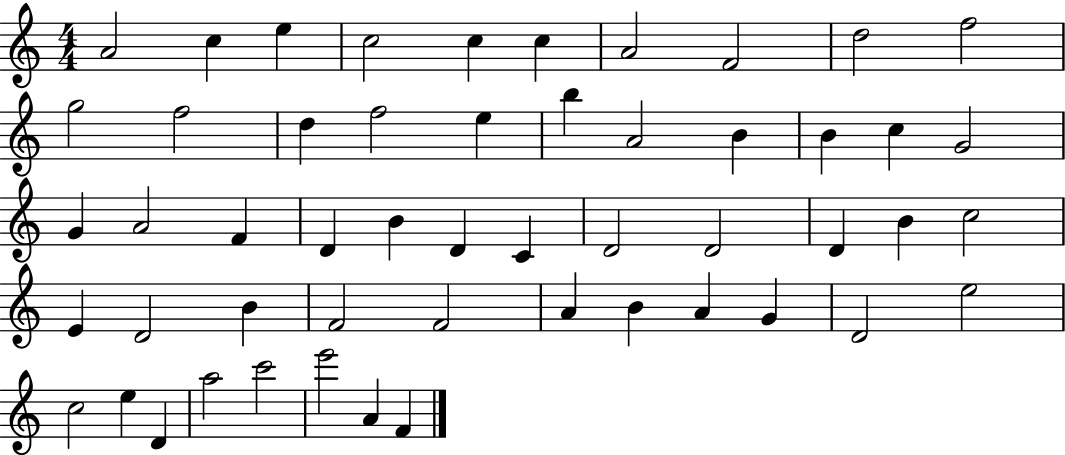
{
  \clef treble
  \numericTimeSignature
  \time 4/4
  \key c \major
  a'2 c''4 e''4 | c''2 c''4 c''4 | a'2 f'2 | d''2 f''2 | \break g''2 f''2 | d''4 f''2 e''4 | b''4 a'2 b'4 | b'4 c''4 g'2 | \break g'4 a'2 f'4 | d'4 b'4 d'4 c'4 | d'2 d'2 | d'4 b'4 c''2 | \break e'4 d'2 b'4 | f'2 f'2 | a'4 b'4 a'4 g'4 | d'2 e''2 | \break c''2 e''4 d'4 | a''2 c'''2 | e'''2 a'4 f'4 | \bar "|."
}